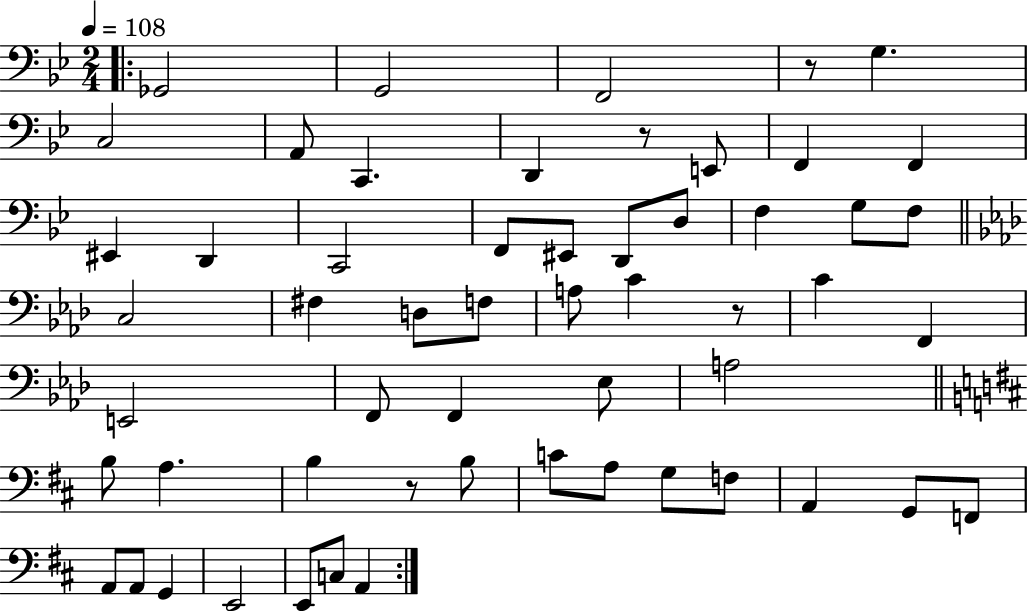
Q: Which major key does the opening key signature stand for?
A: Bb major